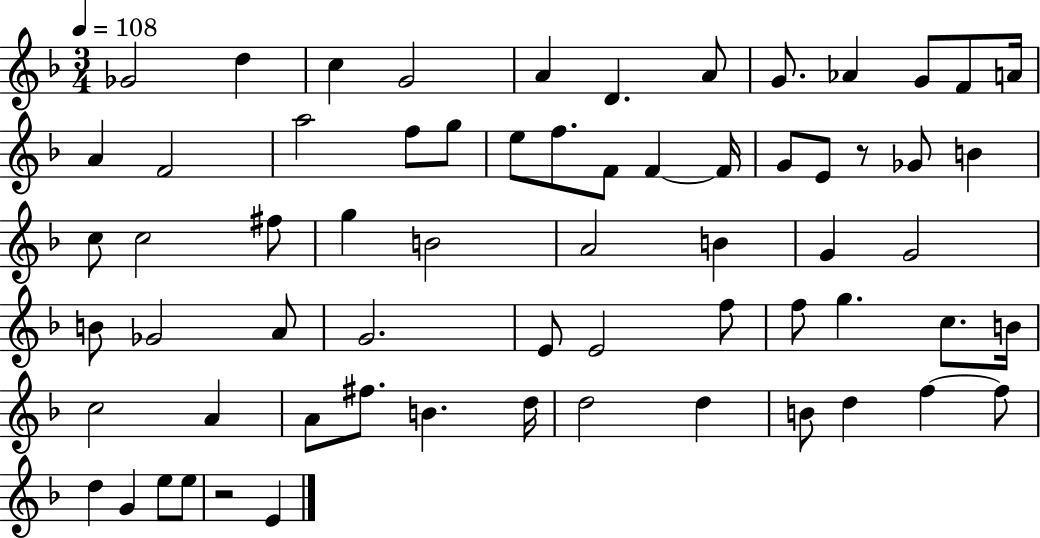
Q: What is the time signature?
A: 3/4